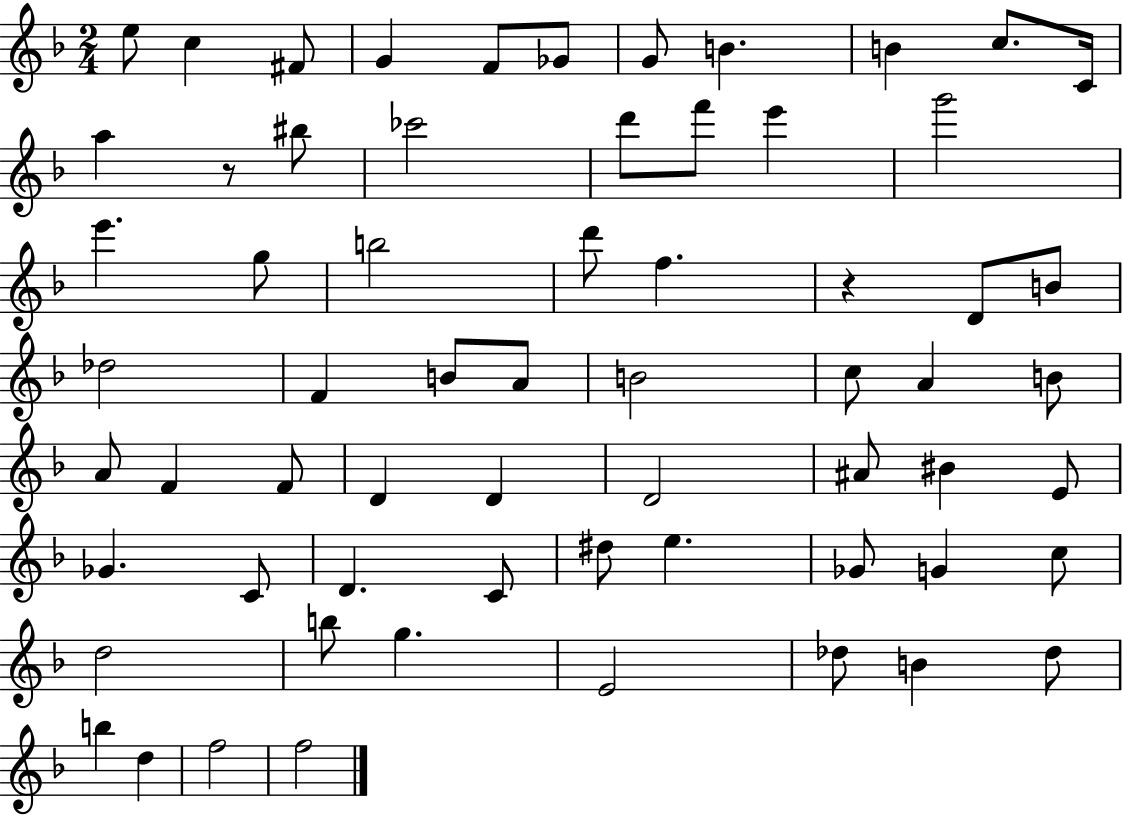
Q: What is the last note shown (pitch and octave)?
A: F5